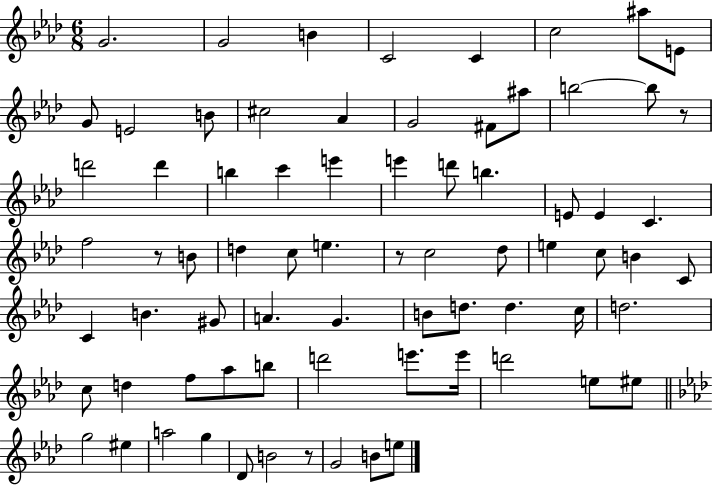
G4/h. G4/h B4/q C4/h C4/q C5/h A#5/e E4/e G4/e E4/h B4/e C#5/h Ab4/q G4/h F#4/e A#5/e B5/h B5/e R/e D6/h D6/q B5/q C6/q E6/q E6/q D6/e B5/q. E4/e E4/q C4/q. F5/h R/e B4/e D5/q C5/e E5/q. R/e C5/h Db5/e E5/q C5/e B4/q C4/e C4/q B4/q. G#4/e A4/q. G4/q. B4/e D5/e. D5/q. C5/s D5/h. C5/e D5/q F5/e Ab5/e B5/e D6/h E6/e. E6/s D6/h E5/e E#5/e G5/h E#5/q A5/h G5/q Db4/e B4/h R/e G4/h B4/e E5/e